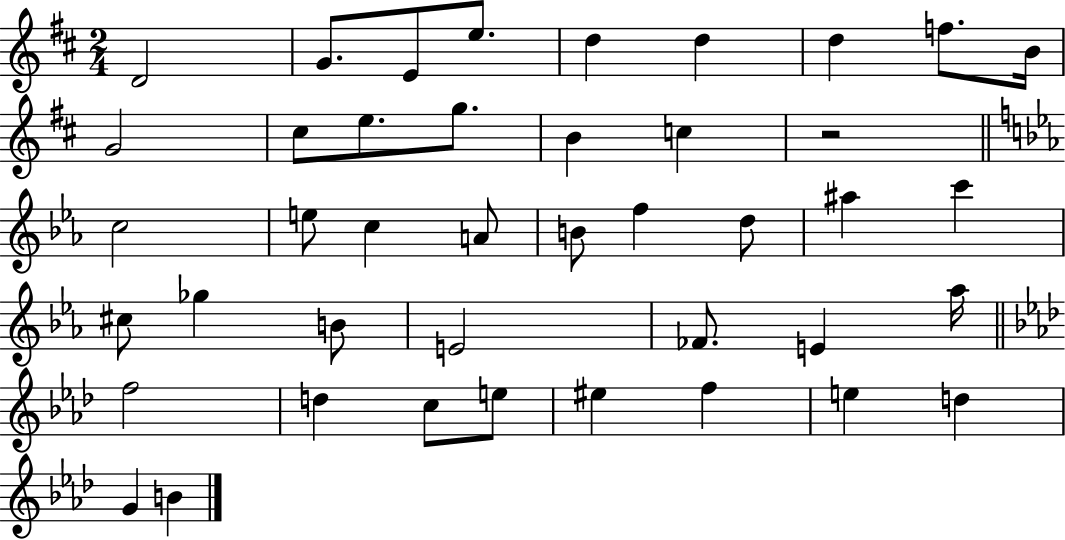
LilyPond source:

{
  \clef treble
  \numericTimeSignature
  \time 2/4
  \key d \major
  d'2 | g'8. e'8 e''8. | d''4 d''4 | d''4 f''8. b'16 | \break g'2 | cis''8 e''8. g''8. | b'4 c''4 | r2 | \break \bar "||" \break \key ees \major c''2 | e''8 c''4 a'8 | b'8 f''4 d''8 | ais''4 c'''4 | \break cis''8 ges''4 b'8 | e'2 | fes'8. e'4 aes''16 | \bar "||" \break \key aes \major f''2 | d''4 c''8 e''8 | eis''4 f''4 | e''4 d''4 | \break g'4 b'4 | \bar "|."
}